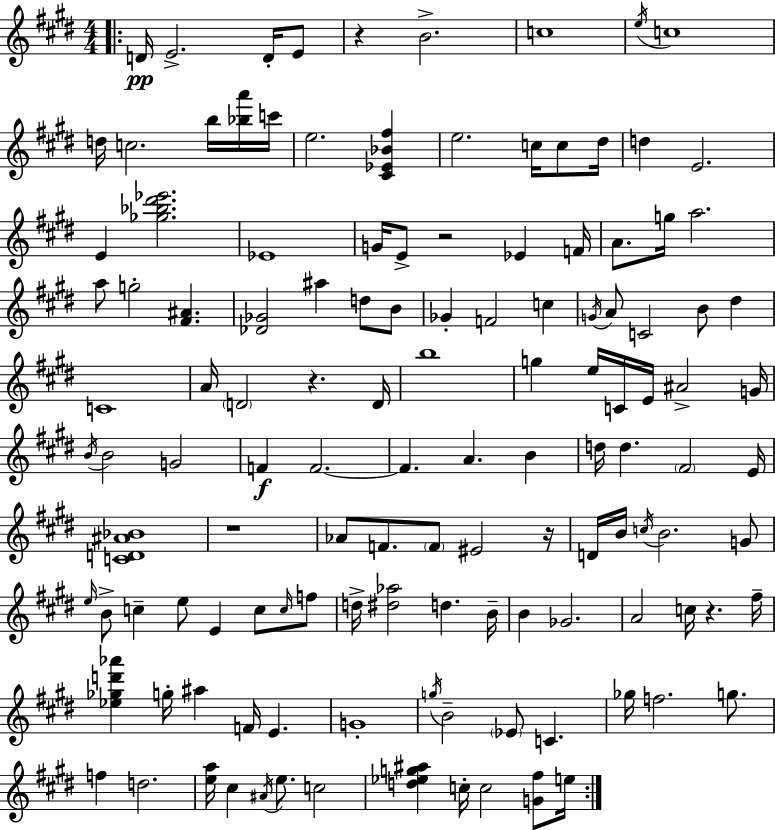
D4/s E4/h. D4/s E4/e R/q B4/h. C5/w {E5/s} C5/w D5/s C5/h. B5/s [Bb5,A6]/s C6/s E5/h. [C#4,Eb4,Bb4,F#5]/q E5/h. C5/s C5/e D#5/s D5/q E4/h. E4/q [Gb5,Bb5,D#6,Eb6]/h. Eb4/w G4/s E4/e R/h Eb4/q F4/s A4/e. G5/s A5/h. A5/e G5/h [F#4,A#4]/q. [Db4,Gb4]/h A#5/q D5/e B4/e Gb4/q F4/h C5/q {G4/s} A4/e C4/h B4/e D#5/q C4/w A4/s D4/h R/q. D4/s B5/w G5/q E5/s C4/s E4/s A#4/h G4/s {B4/s} B4/h G4/h F4/q F4/h. F4/q. A4/q. B4/q D5/s D5/q. F#4/h E4/s [C4,D4,A#4,Bb4]/w R/w Ab4/e F4/e. F4/e E#4/h R/s D4/s B4/s {C5/s} B4/h. G4/e {E5/s} B4/e C5/q E5/e E4/q C5/e {C5/s} F5/e D5/s [D#5,Ab5]/h D5/q. B4/s B4/q Gb4/h. A4/h C5/s R/q. F#5/s [Eb5,Gb5,D6,Ab6]/q G5/s A#5/q F4/s E4/q. G4/w {G5/s} B4/h Eb4/e C4/q. Gb5/s F5/h. G5/e. F5/q D5/h. [E5,A5]/s C#5/q {A#4/s} E5/e. C5/h [D5,Eb5,G5,A#5]/q C5/s C5/h [G4,F#5]/e E5/s